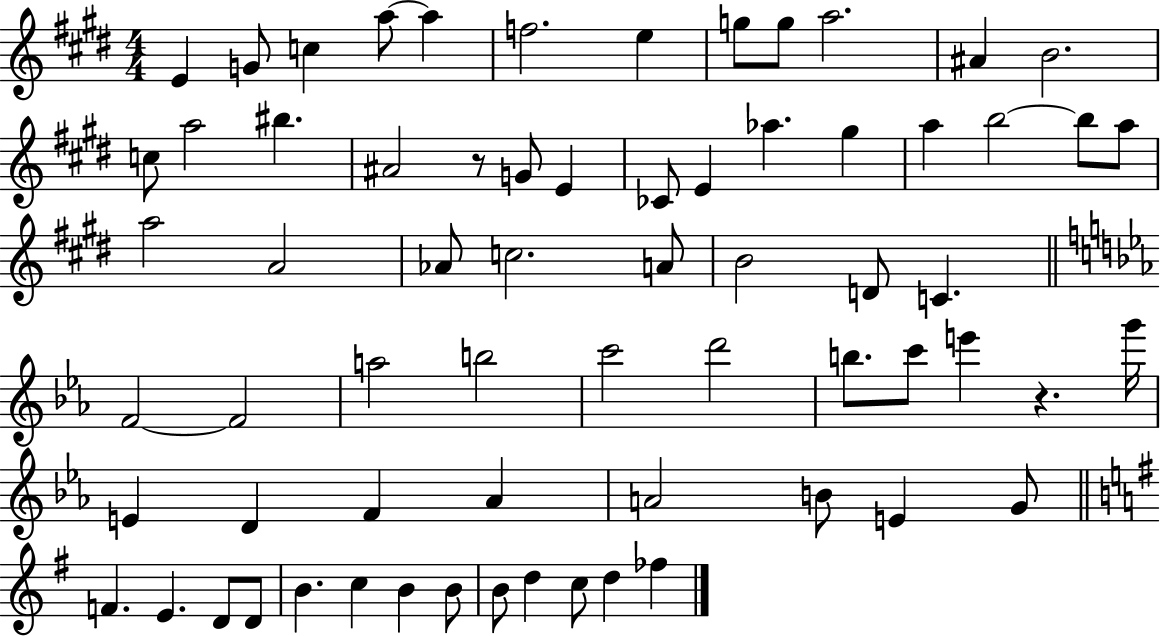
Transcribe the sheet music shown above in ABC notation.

X:1
T:
M:4/4
L:1/8
K:E
E2 =G =c2 a- a2 | =f6 e2 | =g =g a6 | ^A2 B6 |
=c a4 ^b3 | ^A4 z =G E2 | _C E2 _a3 g2 | a2 b4- b a |
a4 A4 | _A =c6 =A | B4 =D =C3 ||
K:Cm
F4- F4 | =a4 =b4 | c'4 d'4 | =b3/2 c' =e'2 z3 g'/2 |
=E2 D2 F2 A2 | =A4 =B =E2 G ||
K:Em
=F3 E3 D D | B3 c2 B2 B | B d2 c d2 _f2 |]